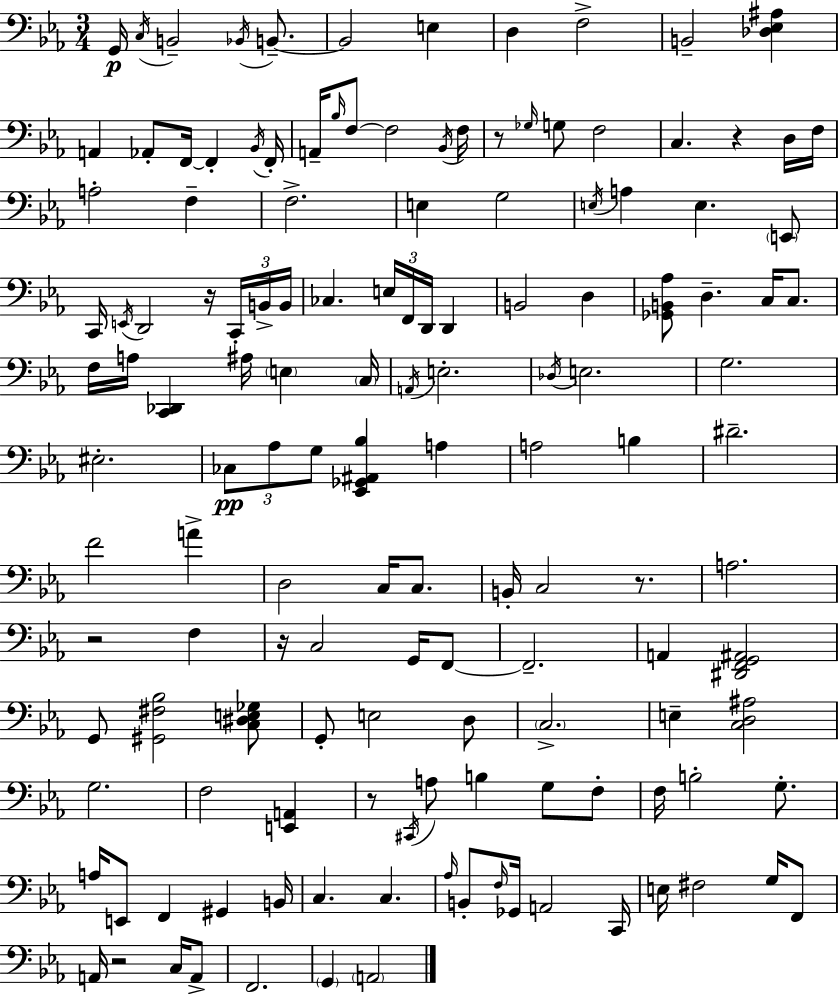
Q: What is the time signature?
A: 3/4